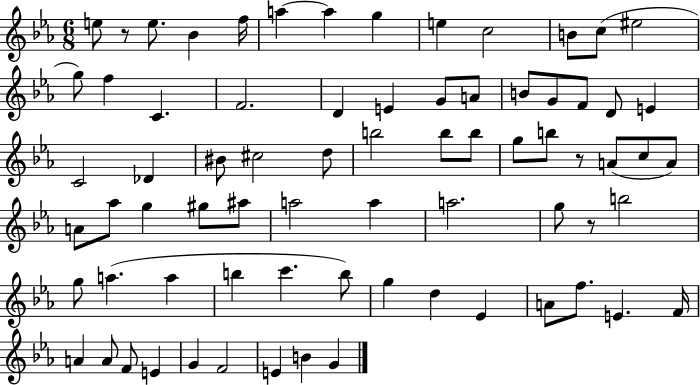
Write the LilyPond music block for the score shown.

{
  \clef treble
  \numericTimeSignature
  \time 6/8
  \key ees \major
  e''8 r8 e''8. bes'4 f''16 | a''4~ a''4 g''4 | e''4 c''2 | b'8 c''8( eis''2 | \break g''8) f''4 c'4. | f'2. | d'4 e'4 g'8 a'8 | b'8 g'8 f'8 d'8 e'4 | \break c'2 des'4 | bis'8 cis''2 d''8 | b''2 b''8 b''8 | g''8 b''8 r8 a'8( c''8 a'8) | \break a'8 aes''8 g''4 gis''8 ais''8 | a''2 a''4 | a''2. | g''8 r8 b''2 | \break g''8 a''4.( a''4 | b''4 c'''4. b''8) | g''4 d''4 ees'4 | a'8 f''8. e'4. f'16 | \break a'4 a'8 f'8 e'4 | g'4 f'2 | e'4 b'4 g'4 | \bar "|."
}